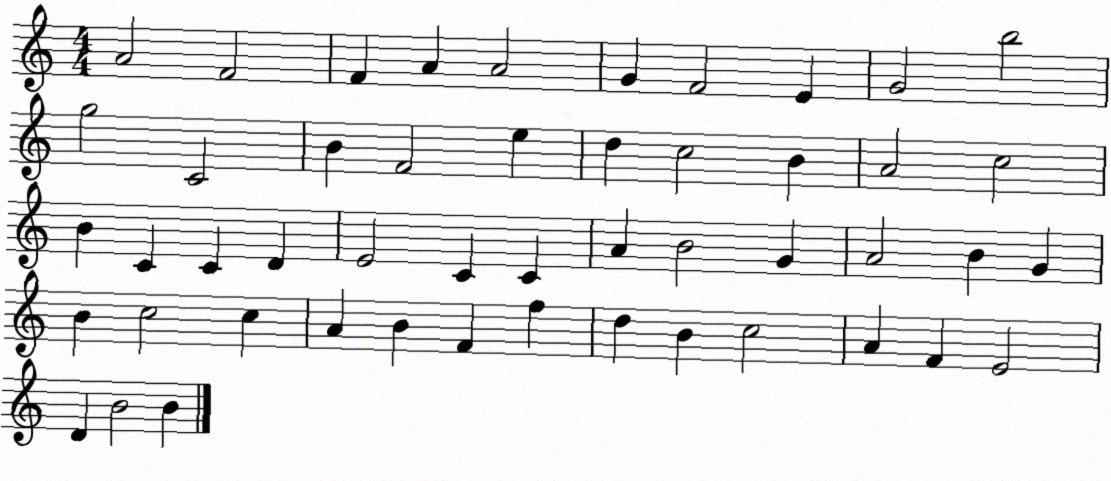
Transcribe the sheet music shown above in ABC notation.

X:1
T:
M:4/4
L:1/8
K:C
A4 F4 | F2 A2 A4 | G2 F4 E2 | G4 b4 |
g4 C4 | B2 F4 e2 | d2 c4 B2 | A4 c4 |
B2 C2 C2 D2 | E4 C2 C2 | A2 B4 G2 | A4 B2 G2 |
B2 c4 c2 | A2 B2 F2 f2 | d2 B2 c4 | A2 F2 E4 |
D2 B4 B2 |]